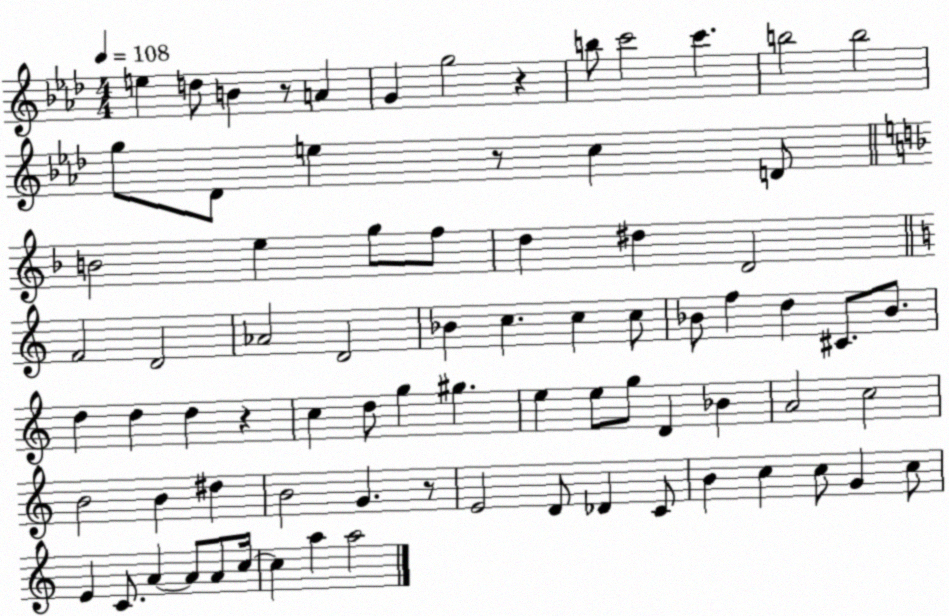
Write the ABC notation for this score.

X:1
T:
M:4/4
L:1/8
Q:1/4=108
K:Ab
=e2 =d =B2 z =A2 | G2 g4 z2 | =b c'4 c'3 | =b4 =b4 |
g D =e2 z c2 =D ||
K:F
=B4 e2 g f | d2 ^d2 =D4 ||
K:C
F4 D4 | _A4 D4 | _B2 c3 c2 c | _B f2 d2 ^C3/2 _B3/2 |
d2 d2 d2 z2 | c2 d g2 ^g3 | e2 e g D2 _B2 | A4 c4 |
B4 B2 ^d2 | B4 G3 z | E4 D _D2 C | B2 c2 c G2 c |
E2 C3/2 A2- A A c/2- | c2 a2 a4 |]